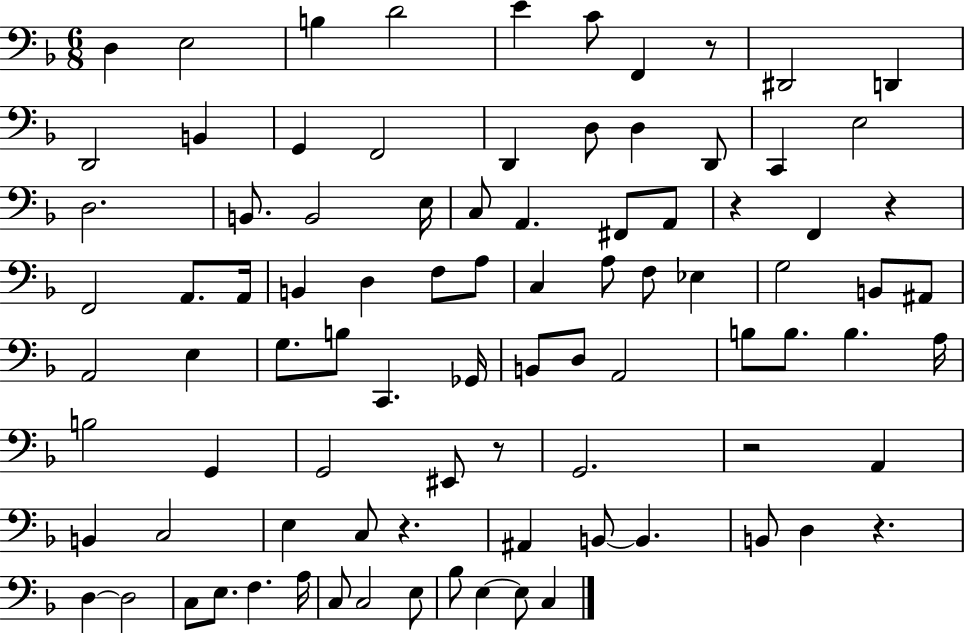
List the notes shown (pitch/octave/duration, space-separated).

D3/q E3/h B3/q D4/h E4/q C4/e F2/q R/e D#2/h D2/q D2/h B2/q G2/q F2/h D2/q D3/e D3/q D2/e C2/q E3/h D3/h. B2/e. B2/h E3/s C3/e A2/q. F#2/e A2/e R/q F2/q R/q F2/h A2/e. A2/s B2/q D3/q F3/e A3/e C3/q A3/e F3/e Eb3/q G3/h B2/e A#2/e A2/h E3/q G3/e. B3/e C2/q. Gb2/s B2/e D3/e A2/h B3/e B3/e. B3/q. A3/s B3/h G2/q G2/h E#2/e R/e G2/h. R/h A2/q B2/q C3/h E3/q C3/e R/q. A#2/q B2/e B2/q. B2/e D3/q R/q. D3/q D3/h C3/e E3/e. F3/q. A3/s C3/e C3/h E3/e Bb3/e E3/q E3/e C3/q